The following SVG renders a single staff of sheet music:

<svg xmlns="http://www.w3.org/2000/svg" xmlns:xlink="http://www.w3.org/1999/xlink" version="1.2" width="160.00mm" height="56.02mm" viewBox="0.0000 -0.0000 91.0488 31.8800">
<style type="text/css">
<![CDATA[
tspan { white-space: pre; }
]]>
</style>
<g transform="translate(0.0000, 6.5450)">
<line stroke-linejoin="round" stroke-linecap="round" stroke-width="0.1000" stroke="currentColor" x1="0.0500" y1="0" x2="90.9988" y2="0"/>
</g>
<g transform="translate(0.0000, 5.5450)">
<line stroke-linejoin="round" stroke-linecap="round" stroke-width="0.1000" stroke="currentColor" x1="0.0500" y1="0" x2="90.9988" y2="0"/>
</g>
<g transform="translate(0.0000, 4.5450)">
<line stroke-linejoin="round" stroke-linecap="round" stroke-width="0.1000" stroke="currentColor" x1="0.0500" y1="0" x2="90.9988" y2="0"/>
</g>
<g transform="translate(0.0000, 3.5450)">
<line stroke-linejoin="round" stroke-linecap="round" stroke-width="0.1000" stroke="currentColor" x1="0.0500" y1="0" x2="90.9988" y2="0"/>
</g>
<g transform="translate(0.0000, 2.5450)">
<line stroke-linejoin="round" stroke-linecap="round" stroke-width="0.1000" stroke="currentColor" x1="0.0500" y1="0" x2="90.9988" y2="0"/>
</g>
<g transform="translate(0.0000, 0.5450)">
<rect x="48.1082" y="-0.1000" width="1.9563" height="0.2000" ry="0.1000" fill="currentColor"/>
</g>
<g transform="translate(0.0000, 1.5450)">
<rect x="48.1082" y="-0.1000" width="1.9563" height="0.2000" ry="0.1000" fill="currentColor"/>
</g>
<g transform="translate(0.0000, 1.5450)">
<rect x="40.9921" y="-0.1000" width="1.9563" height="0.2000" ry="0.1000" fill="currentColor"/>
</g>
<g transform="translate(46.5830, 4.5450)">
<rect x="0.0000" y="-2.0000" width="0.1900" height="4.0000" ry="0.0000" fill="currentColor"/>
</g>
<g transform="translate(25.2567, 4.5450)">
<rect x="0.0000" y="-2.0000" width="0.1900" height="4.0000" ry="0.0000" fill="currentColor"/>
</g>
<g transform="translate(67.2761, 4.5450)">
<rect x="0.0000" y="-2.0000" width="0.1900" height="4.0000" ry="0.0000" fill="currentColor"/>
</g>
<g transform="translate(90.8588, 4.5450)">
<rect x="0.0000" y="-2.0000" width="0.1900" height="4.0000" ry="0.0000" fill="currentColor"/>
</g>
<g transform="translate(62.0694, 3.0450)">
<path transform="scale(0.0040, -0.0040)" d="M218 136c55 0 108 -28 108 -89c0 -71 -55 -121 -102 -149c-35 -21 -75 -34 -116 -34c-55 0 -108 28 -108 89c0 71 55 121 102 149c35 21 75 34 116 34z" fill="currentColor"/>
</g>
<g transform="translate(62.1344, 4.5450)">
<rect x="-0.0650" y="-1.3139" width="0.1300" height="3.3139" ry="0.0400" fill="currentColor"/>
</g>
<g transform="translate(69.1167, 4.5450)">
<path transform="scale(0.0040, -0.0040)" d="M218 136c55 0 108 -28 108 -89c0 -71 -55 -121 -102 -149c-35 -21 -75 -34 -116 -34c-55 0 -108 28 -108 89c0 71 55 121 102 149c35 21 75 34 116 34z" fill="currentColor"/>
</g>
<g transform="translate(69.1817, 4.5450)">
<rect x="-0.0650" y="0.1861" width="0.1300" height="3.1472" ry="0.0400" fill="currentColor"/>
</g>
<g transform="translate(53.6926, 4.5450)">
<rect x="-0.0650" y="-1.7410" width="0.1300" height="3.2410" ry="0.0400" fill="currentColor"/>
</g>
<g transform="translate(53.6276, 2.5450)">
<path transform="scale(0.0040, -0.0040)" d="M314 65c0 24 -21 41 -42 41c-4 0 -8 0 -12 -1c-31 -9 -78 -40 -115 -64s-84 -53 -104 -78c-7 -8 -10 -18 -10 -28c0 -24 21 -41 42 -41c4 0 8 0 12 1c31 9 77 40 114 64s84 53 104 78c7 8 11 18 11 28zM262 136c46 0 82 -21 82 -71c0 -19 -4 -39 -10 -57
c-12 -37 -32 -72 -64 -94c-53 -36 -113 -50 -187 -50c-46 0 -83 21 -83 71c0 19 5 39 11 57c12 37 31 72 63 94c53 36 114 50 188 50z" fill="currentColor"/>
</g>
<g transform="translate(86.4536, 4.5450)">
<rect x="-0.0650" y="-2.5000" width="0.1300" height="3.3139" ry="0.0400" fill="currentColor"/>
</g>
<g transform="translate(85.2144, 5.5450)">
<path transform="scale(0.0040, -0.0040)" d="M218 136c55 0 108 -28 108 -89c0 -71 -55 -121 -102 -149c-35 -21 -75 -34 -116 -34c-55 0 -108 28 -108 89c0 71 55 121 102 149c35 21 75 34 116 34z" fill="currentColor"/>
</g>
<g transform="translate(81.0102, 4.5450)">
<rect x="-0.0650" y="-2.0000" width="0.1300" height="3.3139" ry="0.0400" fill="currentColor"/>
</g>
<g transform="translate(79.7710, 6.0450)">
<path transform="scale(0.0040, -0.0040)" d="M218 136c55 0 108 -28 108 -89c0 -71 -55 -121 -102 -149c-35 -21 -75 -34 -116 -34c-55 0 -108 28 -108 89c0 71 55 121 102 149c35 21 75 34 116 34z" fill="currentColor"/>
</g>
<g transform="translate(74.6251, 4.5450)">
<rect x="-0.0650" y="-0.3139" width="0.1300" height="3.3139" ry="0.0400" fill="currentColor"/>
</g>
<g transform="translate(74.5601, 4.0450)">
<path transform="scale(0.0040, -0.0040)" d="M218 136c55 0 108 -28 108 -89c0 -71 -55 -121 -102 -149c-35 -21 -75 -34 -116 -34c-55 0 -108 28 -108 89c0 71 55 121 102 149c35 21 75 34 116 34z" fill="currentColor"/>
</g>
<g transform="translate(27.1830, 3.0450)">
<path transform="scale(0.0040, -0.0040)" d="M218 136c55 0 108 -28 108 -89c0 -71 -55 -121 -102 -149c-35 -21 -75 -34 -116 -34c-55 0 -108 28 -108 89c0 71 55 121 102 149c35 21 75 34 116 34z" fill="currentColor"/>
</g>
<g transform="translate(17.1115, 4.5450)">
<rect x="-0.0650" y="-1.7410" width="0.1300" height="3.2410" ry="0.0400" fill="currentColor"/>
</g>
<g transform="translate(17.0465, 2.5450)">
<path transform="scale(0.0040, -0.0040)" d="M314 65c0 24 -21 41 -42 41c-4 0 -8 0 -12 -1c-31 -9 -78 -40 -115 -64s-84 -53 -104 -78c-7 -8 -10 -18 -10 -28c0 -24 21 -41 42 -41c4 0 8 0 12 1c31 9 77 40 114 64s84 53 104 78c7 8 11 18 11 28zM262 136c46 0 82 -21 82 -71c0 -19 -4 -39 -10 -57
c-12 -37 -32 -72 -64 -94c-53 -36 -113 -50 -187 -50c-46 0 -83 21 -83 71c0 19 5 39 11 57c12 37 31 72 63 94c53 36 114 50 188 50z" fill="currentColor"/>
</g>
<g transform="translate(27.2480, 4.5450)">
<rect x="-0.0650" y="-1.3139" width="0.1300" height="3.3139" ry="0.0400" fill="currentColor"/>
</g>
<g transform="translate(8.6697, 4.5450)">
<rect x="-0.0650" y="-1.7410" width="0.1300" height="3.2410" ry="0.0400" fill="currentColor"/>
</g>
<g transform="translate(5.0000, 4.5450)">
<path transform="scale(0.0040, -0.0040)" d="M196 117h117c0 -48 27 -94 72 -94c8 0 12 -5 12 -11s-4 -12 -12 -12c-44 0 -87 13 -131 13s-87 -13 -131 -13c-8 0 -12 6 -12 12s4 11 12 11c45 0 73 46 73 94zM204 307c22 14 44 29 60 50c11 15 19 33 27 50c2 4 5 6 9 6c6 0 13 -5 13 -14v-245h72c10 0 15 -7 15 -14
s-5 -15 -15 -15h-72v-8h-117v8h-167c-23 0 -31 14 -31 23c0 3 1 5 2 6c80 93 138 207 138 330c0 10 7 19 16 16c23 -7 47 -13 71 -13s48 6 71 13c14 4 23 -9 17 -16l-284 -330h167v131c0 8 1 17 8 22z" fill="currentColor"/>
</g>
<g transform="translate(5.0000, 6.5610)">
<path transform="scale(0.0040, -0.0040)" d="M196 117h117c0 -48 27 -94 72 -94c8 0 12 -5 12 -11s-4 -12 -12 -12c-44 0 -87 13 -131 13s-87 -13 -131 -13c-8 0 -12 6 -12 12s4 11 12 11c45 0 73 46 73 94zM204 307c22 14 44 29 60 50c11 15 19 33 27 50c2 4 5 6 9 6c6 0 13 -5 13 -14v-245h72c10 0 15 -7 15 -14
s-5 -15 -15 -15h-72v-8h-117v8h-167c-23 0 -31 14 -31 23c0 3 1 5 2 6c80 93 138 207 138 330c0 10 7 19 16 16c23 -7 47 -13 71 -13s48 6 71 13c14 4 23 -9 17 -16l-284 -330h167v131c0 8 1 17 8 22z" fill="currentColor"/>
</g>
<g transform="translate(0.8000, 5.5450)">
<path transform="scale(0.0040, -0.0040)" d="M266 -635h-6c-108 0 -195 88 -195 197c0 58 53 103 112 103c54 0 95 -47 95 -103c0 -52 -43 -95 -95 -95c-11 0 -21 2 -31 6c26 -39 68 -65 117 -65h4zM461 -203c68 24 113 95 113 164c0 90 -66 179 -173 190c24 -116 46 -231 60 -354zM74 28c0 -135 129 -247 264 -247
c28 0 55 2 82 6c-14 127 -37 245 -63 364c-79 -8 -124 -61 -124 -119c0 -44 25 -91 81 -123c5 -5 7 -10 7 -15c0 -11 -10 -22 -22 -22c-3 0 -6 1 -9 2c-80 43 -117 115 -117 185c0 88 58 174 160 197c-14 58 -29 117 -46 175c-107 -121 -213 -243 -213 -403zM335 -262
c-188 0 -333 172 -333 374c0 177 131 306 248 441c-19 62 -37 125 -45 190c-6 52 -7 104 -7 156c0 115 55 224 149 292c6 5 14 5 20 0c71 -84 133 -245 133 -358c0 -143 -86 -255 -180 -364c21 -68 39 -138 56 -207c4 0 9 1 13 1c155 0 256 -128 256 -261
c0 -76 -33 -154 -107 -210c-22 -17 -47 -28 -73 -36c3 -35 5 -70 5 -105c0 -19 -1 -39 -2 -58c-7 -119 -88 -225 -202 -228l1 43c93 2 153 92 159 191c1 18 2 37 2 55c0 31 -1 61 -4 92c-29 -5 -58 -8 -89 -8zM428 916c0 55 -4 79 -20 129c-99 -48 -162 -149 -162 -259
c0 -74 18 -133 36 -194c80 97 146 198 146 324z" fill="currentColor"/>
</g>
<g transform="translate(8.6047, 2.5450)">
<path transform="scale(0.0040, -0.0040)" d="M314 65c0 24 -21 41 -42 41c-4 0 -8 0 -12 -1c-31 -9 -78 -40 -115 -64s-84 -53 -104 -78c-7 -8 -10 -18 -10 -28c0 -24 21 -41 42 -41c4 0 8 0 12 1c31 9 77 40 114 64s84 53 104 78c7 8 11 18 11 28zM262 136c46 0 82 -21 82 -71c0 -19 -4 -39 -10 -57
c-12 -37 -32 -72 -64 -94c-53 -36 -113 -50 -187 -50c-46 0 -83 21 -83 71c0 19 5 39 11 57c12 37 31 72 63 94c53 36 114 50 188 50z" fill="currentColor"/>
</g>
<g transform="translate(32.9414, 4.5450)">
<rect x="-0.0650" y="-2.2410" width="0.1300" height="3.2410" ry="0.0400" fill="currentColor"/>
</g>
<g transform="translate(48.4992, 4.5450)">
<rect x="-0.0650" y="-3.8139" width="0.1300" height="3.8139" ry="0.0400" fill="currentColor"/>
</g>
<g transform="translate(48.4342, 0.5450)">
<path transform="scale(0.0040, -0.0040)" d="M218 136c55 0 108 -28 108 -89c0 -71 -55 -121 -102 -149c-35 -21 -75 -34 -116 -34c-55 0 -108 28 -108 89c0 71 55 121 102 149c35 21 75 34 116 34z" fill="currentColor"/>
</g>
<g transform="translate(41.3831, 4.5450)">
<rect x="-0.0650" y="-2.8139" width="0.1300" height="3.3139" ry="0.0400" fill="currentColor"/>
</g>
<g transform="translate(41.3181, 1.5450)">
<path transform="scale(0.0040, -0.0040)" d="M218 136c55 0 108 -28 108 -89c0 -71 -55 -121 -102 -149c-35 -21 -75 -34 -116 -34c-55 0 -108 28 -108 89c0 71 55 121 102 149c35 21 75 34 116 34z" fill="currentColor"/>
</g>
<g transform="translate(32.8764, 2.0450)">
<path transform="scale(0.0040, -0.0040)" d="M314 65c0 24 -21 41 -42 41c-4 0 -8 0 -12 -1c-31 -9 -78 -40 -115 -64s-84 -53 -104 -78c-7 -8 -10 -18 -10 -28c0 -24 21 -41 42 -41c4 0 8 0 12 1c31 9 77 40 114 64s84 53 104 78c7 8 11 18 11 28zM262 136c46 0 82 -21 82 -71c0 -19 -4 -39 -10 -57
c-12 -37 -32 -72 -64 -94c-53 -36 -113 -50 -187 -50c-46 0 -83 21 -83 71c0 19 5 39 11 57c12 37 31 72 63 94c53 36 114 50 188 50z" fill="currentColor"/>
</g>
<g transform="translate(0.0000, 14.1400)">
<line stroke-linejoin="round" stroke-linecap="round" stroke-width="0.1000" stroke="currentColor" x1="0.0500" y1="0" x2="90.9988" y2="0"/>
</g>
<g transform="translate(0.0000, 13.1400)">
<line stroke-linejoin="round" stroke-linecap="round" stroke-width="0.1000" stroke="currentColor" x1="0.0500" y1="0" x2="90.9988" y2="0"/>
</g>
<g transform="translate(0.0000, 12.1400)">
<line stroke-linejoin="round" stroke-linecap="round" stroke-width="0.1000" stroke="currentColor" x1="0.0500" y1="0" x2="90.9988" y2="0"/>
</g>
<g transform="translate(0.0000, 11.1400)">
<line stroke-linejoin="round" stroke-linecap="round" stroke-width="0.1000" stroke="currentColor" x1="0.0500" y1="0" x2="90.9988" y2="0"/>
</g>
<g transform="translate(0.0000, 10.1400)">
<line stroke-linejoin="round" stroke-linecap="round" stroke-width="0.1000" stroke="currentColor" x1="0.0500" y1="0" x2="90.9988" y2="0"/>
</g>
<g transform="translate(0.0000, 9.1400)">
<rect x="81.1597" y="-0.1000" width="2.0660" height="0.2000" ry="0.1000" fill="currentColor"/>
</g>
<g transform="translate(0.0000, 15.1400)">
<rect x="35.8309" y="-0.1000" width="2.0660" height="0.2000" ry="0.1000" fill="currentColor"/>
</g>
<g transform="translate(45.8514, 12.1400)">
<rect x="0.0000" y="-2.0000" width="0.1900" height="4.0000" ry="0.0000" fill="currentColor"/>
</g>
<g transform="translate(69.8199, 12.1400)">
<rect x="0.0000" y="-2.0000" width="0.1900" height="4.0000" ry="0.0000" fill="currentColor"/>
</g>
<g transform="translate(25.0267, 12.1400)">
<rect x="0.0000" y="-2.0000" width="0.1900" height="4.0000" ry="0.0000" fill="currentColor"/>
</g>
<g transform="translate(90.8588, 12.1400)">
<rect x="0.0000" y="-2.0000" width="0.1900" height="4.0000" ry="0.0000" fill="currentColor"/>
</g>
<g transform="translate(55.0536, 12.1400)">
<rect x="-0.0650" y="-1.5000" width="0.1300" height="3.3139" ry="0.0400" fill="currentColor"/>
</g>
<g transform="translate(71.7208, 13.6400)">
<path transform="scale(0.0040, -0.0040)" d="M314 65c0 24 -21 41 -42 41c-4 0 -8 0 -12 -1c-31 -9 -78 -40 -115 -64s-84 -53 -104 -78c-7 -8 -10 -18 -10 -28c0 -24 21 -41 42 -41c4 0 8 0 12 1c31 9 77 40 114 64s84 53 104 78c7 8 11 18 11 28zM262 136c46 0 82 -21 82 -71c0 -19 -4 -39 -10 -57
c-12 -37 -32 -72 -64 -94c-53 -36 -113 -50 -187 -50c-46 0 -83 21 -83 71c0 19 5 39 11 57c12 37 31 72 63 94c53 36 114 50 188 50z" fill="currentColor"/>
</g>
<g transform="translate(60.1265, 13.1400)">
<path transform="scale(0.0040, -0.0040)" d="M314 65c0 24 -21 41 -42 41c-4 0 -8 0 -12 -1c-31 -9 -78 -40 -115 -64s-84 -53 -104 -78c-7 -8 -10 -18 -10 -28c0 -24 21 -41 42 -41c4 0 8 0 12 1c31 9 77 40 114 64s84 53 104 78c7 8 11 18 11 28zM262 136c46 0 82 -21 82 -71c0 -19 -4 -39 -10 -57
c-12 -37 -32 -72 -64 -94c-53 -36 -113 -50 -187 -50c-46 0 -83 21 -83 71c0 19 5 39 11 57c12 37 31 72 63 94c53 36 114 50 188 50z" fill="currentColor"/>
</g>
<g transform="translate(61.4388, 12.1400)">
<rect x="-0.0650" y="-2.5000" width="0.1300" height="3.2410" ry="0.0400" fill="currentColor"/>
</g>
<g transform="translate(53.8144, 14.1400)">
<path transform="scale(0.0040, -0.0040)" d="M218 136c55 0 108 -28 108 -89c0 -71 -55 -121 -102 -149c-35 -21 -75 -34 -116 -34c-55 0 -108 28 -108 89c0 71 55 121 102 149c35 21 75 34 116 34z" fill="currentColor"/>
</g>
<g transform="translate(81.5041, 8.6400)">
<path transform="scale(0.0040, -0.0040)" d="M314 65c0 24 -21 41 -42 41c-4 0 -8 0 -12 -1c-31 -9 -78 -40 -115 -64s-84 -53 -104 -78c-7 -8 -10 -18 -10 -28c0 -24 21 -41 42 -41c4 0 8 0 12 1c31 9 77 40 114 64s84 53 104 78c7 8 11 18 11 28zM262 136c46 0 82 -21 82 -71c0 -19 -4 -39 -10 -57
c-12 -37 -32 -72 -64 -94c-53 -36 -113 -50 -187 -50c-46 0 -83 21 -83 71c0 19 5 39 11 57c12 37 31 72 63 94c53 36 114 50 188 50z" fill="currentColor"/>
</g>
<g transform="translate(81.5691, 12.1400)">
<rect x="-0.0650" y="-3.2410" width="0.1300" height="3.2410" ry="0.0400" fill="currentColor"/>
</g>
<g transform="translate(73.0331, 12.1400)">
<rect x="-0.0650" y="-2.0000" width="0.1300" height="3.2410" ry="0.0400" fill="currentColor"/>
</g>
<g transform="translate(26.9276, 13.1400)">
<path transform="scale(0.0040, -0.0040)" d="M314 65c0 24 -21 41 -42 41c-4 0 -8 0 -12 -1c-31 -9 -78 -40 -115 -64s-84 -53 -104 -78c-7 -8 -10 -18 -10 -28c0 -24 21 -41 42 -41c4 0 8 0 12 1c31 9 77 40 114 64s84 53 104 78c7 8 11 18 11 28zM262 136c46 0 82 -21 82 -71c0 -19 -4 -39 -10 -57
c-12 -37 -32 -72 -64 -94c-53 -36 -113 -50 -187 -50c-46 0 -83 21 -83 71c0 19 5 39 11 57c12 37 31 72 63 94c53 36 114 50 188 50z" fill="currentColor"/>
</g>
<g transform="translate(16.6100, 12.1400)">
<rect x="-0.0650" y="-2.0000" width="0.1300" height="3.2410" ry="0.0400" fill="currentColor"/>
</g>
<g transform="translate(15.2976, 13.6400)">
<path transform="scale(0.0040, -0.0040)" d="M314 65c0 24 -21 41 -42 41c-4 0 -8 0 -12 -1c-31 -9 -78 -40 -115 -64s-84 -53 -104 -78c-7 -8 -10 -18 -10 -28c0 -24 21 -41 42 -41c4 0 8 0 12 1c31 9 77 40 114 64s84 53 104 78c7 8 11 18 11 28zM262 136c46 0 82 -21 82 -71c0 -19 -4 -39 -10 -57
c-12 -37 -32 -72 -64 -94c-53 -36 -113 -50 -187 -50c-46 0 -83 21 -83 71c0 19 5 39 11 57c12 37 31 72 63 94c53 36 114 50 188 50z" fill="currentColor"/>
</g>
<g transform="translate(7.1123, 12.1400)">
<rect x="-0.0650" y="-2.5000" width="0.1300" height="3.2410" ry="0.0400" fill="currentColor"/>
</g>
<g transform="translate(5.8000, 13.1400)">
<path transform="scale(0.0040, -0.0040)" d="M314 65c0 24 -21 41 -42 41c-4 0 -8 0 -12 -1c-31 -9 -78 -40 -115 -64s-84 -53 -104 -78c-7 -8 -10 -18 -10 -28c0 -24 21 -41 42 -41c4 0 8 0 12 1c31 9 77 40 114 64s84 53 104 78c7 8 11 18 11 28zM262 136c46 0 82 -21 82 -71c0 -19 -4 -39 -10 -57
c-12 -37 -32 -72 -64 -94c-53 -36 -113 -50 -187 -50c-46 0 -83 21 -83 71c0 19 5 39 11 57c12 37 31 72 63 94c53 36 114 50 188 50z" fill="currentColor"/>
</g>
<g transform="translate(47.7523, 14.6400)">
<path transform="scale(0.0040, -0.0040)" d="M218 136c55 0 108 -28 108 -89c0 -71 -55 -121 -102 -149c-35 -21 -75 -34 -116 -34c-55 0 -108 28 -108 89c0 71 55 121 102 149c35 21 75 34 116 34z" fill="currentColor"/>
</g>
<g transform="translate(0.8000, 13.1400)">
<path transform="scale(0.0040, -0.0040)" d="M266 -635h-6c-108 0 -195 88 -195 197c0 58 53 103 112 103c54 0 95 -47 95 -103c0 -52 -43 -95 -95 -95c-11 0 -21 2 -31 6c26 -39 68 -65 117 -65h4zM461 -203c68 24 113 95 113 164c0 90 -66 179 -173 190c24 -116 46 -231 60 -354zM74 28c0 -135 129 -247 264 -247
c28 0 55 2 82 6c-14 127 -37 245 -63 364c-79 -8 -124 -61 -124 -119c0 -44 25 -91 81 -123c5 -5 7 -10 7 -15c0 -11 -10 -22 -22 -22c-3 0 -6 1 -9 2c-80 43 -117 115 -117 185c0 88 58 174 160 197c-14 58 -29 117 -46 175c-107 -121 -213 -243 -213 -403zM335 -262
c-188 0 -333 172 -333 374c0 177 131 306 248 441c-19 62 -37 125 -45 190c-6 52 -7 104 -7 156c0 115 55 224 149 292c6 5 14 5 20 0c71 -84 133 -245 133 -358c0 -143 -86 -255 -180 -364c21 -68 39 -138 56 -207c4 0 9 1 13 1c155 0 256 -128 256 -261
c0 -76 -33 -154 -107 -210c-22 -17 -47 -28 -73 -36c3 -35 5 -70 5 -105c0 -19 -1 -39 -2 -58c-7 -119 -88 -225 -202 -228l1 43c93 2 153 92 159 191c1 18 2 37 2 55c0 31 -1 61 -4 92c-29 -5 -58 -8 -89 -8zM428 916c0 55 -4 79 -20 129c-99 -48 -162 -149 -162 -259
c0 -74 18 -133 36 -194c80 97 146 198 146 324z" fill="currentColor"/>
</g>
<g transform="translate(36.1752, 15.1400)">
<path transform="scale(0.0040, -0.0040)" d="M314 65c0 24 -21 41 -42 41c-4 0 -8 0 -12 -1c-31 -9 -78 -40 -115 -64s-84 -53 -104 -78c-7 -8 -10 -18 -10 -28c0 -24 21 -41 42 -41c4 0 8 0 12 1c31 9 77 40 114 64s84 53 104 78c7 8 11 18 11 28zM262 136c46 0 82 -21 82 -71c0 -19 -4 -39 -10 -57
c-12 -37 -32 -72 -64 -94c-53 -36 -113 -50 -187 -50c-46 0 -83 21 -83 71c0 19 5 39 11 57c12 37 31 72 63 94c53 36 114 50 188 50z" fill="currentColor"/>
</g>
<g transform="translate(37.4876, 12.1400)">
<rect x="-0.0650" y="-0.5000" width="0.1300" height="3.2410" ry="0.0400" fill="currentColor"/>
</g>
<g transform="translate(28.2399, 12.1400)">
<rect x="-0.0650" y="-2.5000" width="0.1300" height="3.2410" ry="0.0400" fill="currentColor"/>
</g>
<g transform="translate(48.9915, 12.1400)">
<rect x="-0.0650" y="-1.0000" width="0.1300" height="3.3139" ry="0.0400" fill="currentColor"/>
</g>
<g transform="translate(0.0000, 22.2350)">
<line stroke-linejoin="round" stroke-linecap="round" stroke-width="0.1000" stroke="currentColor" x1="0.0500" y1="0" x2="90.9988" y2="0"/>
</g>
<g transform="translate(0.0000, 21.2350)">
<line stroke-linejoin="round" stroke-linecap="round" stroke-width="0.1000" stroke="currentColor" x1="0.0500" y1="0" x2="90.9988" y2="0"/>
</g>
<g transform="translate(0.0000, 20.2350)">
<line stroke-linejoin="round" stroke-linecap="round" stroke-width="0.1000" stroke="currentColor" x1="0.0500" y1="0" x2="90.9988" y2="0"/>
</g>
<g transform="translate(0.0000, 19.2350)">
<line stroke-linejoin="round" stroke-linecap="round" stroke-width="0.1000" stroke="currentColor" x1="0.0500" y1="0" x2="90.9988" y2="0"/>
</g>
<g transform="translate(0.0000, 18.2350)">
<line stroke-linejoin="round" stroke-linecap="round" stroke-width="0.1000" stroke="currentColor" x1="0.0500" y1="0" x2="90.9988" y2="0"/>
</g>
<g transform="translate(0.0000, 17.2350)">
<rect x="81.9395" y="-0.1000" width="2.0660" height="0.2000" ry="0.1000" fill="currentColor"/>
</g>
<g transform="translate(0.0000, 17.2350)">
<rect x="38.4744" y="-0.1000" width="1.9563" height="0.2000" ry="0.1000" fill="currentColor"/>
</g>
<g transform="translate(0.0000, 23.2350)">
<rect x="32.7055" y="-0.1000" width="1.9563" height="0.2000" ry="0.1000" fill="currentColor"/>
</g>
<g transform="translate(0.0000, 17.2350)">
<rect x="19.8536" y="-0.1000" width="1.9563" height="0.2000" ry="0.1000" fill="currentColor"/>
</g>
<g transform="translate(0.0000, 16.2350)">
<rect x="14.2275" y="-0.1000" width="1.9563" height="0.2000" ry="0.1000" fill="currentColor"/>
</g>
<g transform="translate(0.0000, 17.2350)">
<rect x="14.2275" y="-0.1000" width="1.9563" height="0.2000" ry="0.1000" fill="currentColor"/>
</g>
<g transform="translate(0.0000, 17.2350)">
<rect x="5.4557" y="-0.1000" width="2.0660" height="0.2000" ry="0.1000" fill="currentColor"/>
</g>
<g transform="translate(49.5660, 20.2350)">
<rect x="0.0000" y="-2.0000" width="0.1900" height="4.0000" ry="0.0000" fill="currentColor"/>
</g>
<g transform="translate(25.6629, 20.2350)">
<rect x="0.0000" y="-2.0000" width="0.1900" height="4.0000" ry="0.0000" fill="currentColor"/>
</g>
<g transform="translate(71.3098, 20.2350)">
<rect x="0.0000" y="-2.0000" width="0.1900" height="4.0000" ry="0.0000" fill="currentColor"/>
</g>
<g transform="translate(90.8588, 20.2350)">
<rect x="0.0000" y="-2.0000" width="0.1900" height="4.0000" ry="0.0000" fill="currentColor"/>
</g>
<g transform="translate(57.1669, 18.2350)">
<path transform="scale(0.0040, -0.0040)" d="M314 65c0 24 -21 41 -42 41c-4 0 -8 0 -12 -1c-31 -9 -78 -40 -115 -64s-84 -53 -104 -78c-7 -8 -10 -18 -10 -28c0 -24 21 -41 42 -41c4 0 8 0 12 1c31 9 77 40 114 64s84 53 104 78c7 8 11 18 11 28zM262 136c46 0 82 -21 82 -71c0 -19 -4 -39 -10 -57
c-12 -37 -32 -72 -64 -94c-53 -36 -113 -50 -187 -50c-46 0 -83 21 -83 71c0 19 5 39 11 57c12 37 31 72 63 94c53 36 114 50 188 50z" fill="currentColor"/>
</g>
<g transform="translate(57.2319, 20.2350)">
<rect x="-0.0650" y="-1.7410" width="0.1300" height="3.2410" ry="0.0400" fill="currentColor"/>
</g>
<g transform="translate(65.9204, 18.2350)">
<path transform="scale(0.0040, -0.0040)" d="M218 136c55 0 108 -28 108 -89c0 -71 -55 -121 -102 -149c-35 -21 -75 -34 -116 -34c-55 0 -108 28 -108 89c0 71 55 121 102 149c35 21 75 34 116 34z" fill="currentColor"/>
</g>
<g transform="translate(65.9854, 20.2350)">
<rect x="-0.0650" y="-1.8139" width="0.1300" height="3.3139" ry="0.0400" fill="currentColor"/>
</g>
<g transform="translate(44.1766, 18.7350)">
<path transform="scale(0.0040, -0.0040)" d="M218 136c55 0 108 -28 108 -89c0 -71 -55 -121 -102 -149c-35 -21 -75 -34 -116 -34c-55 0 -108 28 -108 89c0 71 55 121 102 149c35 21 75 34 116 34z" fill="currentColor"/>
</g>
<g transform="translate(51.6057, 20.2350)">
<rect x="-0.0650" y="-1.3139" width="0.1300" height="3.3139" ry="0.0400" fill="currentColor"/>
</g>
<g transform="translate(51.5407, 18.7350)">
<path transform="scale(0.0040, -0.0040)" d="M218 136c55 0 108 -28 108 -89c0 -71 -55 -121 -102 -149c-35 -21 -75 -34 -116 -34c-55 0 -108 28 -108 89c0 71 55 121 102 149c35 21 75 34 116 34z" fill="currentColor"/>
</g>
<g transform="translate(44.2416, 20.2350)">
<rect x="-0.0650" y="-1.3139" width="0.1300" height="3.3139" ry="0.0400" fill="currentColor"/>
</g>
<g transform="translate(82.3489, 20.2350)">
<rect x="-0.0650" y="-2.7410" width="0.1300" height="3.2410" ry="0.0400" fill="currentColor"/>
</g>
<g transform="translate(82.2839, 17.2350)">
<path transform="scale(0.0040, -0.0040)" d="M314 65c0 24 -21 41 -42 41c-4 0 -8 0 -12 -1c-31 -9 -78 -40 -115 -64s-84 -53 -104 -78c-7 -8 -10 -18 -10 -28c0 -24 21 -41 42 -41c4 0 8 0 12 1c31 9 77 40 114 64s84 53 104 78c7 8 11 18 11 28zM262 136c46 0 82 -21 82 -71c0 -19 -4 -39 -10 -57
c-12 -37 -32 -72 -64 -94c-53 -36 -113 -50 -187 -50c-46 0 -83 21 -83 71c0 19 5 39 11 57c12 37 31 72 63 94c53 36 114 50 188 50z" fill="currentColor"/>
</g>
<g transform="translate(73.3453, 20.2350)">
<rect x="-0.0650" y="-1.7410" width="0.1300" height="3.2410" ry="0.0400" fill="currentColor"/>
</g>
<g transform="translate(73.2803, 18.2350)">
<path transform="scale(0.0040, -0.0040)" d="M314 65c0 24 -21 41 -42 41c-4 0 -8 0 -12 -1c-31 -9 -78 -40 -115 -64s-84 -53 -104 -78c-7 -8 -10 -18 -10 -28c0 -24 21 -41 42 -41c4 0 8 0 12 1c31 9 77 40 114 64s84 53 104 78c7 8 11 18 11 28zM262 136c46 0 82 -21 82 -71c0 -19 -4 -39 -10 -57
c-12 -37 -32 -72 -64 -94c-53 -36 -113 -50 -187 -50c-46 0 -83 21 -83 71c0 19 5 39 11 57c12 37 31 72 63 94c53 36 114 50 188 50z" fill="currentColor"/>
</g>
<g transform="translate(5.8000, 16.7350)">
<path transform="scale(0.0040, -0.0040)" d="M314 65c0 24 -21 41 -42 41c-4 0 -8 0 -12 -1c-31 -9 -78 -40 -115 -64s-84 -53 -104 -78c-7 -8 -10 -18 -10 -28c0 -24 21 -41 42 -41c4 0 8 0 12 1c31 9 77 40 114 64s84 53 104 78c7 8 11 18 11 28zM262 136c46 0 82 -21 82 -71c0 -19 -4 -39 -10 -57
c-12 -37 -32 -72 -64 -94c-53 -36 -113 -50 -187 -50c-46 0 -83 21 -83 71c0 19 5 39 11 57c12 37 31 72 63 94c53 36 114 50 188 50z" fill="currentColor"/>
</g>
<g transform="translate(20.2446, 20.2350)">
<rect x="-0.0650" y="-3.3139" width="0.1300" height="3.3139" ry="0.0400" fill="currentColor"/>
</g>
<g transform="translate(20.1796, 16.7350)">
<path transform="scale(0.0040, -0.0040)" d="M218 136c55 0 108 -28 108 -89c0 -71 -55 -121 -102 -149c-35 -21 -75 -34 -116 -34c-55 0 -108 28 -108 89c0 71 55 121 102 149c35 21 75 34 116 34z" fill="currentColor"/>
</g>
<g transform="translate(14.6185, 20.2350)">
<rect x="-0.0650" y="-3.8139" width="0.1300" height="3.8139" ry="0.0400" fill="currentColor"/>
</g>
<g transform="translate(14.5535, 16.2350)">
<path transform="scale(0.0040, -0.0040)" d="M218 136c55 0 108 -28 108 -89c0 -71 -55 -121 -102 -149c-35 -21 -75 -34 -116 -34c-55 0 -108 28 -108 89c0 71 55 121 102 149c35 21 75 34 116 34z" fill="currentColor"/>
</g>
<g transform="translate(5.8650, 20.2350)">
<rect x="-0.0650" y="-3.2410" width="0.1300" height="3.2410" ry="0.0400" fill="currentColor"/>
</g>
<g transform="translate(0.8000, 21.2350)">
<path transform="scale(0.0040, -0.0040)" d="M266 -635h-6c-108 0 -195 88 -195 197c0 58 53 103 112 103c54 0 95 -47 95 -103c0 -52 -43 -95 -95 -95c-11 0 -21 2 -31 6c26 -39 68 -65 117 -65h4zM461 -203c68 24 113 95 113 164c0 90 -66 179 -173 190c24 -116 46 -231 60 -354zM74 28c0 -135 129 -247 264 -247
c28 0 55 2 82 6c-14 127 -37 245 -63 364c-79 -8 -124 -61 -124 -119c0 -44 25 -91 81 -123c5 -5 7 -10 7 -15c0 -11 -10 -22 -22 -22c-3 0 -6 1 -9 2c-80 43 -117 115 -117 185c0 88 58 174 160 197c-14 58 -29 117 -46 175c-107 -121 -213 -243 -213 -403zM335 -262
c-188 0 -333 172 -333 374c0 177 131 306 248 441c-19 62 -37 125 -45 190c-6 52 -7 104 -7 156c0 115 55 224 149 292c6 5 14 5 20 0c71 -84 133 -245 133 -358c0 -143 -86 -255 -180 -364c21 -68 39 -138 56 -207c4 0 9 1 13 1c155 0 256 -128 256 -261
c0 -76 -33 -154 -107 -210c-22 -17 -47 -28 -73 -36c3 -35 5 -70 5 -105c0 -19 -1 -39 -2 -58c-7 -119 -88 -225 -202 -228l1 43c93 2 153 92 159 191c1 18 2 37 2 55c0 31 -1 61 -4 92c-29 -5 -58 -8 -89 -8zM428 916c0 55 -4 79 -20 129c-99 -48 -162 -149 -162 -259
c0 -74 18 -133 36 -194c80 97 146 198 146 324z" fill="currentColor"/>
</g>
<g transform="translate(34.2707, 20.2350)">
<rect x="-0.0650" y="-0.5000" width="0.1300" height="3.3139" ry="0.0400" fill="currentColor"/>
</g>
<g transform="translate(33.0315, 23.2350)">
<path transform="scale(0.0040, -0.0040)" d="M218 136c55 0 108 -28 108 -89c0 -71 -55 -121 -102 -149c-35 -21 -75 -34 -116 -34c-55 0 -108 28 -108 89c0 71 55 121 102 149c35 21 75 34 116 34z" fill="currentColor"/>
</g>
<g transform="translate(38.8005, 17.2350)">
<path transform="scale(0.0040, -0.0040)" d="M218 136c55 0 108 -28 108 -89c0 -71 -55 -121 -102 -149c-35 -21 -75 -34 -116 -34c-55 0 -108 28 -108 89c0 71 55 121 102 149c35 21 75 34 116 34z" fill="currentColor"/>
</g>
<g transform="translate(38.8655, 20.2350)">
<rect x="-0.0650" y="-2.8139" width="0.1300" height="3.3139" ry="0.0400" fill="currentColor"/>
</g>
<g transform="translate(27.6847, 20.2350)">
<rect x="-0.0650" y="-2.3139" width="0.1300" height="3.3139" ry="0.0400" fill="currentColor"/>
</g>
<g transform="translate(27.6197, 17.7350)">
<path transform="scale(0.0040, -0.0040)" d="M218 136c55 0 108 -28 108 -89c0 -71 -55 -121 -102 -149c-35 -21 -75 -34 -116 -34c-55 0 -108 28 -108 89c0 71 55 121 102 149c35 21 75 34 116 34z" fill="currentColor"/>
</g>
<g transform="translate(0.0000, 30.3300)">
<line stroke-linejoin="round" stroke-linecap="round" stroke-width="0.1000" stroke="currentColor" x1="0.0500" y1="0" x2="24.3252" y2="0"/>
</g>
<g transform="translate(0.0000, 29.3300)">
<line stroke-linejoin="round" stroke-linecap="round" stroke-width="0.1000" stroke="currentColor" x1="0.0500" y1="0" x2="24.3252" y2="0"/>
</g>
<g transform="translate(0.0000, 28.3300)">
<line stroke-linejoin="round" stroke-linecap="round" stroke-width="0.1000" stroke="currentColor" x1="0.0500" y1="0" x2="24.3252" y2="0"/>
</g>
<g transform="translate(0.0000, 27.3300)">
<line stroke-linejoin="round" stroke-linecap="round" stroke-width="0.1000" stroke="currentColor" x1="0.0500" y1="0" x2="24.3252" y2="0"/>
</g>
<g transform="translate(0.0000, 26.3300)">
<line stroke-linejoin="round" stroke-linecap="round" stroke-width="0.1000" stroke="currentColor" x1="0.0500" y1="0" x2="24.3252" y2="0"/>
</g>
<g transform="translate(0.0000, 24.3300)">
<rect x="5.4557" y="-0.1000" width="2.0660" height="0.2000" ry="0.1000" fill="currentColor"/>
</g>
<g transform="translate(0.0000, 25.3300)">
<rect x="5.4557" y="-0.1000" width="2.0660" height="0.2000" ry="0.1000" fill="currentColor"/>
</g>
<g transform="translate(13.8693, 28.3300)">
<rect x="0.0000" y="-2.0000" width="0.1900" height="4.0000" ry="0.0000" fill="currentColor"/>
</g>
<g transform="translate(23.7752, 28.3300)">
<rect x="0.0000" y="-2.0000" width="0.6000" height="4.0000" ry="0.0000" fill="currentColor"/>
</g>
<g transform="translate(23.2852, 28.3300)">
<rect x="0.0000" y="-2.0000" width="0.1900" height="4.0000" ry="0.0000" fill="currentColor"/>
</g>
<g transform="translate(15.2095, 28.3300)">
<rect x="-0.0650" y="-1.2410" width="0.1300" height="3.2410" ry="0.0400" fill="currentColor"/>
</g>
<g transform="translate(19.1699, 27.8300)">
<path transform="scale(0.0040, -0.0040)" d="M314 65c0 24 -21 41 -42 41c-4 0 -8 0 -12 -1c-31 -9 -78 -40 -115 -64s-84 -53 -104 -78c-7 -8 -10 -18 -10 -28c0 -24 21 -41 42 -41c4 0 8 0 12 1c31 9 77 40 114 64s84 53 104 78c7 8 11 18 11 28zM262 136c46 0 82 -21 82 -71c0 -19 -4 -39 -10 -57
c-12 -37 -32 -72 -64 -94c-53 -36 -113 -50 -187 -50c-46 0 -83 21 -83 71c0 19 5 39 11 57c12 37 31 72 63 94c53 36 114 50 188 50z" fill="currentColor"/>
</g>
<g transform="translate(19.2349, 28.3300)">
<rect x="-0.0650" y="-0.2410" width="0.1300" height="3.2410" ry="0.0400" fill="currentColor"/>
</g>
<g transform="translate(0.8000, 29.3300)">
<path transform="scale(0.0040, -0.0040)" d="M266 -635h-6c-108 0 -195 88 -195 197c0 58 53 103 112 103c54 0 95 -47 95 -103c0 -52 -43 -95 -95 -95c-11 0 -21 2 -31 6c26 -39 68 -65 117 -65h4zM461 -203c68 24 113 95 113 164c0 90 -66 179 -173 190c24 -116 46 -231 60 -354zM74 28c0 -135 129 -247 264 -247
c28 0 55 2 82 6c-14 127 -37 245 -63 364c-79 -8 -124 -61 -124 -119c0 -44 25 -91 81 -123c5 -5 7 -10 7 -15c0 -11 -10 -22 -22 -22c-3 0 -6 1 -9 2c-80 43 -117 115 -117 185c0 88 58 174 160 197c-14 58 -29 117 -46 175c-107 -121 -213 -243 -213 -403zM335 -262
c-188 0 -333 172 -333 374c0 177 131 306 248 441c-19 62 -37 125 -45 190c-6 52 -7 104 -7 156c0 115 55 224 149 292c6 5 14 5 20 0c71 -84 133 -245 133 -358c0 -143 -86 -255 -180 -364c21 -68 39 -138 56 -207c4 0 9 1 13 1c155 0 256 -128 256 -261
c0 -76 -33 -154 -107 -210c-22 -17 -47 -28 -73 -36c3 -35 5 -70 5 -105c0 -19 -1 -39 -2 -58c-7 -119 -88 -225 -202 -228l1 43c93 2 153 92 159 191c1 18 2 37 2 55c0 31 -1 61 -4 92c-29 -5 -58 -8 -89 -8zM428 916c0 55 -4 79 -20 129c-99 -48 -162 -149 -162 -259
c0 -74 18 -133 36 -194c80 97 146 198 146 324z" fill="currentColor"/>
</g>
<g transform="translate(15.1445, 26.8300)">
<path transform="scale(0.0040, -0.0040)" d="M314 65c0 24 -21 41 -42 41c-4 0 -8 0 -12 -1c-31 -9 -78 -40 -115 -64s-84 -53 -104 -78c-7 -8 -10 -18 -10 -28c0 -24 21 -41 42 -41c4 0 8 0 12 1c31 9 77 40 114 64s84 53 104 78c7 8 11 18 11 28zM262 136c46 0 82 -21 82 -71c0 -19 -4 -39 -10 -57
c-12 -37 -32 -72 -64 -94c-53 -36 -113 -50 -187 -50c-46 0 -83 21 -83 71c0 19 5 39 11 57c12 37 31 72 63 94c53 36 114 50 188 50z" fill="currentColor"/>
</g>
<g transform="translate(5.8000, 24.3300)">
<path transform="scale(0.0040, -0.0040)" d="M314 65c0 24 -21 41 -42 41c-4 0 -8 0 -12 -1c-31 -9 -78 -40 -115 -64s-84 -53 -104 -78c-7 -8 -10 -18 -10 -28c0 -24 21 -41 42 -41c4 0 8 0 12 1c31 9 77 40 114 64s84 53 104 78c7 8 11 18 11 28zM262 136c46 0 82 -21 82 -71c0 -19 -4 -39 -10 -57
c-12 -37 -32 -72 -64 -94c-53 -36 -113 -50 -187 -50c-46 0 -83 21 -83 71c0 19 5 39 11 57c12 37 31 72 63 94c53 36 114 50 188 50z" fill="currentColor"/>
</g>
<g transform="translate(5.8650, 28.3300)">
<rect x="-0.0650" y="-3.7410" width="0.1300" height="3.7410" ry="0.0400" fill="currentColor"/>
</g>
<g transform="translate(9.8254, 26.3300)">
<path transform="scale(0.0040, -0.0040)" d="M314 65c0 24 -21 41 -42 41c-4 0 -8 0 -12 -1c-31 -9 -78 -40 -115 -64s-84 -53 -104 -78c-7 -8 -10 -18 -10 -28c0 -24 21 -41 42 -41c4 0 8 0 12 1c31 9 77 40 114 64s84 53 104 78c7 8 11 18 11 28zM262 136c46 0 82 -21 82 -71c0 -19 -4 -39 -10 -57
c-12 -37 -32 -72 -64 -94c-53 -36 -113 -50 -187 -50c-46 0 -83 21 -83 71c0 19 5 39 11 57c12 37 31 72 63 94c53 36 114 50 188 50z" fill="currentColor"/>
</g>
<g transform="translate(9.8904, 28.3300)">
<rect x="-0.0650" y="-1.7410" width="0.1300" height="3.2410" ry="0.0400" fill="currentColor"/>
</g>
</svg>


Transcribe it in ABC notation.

X:1
T:
M:4/4
L:1/8
K:C
f4 f4 | e2 g4 a2 | c'2 f4 e2 | B2 c2 F2 G2 |
G4 F4 | G4 C4 | D2 E2 G4 | F4 b4 |
b4 c'2 b2 | g2 C2 a2 e2 | e2 f4 f2 | f4 a4 |
c'4 f4 | e4 c4 |]